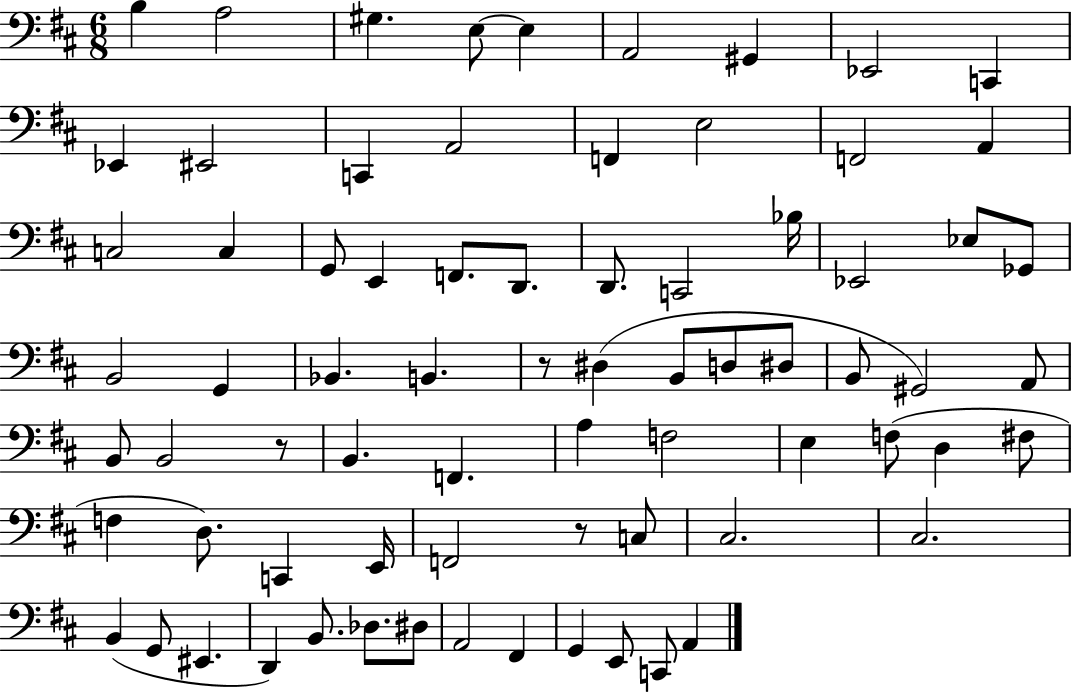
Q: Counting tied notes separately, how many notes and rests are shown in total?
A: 74